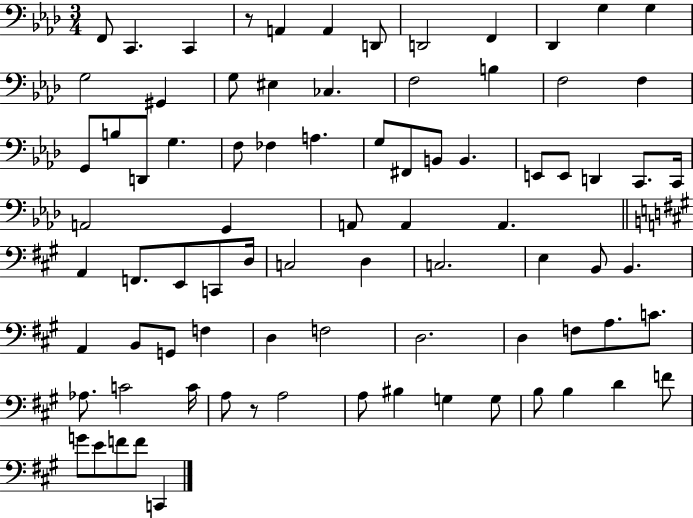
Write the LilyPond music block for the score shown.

{
  \clef bass
  \numericTimeSignature
  \time 3/4
  \key aes \major
  f,8 c,4. c,4 | r8 a,4 a,4 d,8 | d,2 f,4 | des,4 g4 g4 | \break g2 gis,4 | g8 eis4 ces4. | f2 b4 | f2 f4 | \break g,8 b8 d,8 g4. | f8 fes4 a4. | g8 fis,8 b,8 b,4. | e,8 e,8 d,4 c,8. c,16 | \break a,2 g,4 | a,8 a,4 a,4. | \bar "||" \break \key a \major a,4 f,8. e,8 c,8 d16 | c2 d4 | c2. | e4 b,8 b,4. | \break a,4 b,8 g,8 f4 | d4 f2 | d2. | d4 f8 a8. c'8. | \break aes8. c'2 c'16 | a8 r8 a2 | a8 bis4 g4 g8 | b8 b4 d'4 f'8 | \break g'8 e'8 f'8 f'8 c,4 | \bar "|."
}